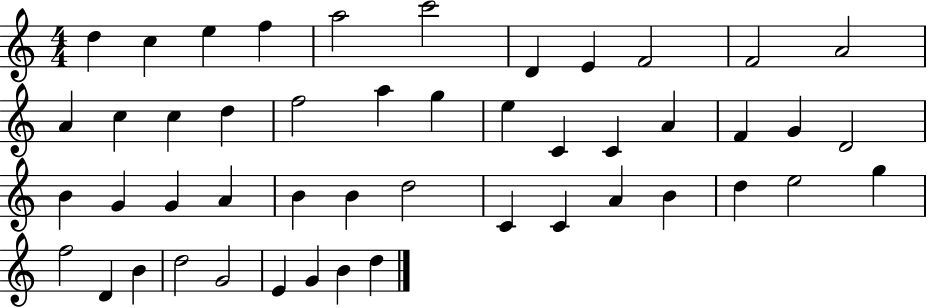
D5/q C5/q E5/q F5/q A5/h C6/h D4/q E4/q F4/h F4/h A4/h A4/q C5/q C5/q D5/q F5/h A5/q G5/q E5/q C4/q C4/q A4/q F4/q G4/q D4/h B4/q G4/q G4/q A4/q B4/q B4/q D5/h C4/q C4/q A4/q B4/q D5/q E5/h G5/q F5/h D4/q B4/q D5/h G4/h E4/q G4/q B4/q D5/q